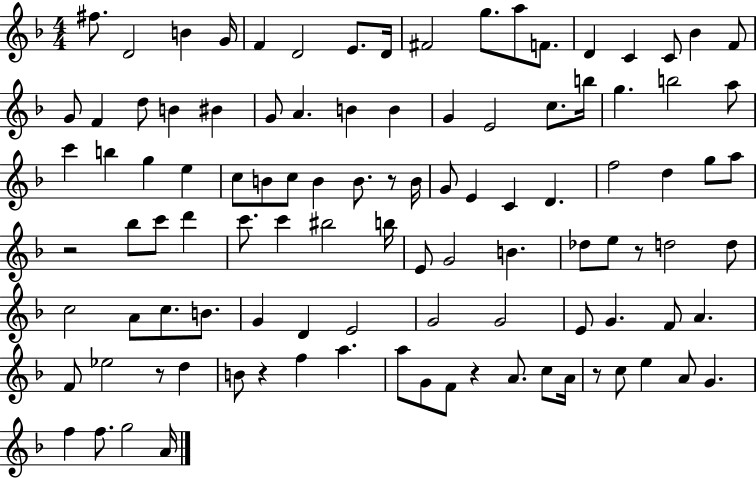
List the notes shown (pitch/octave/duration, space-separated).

F#5/e. D4/h B4/q G4/s F4/q D4/h E4/e. D4/s F#4/h G5/e. A5/e F4/e. D4/q C4/q C4/e Bb4/q F4/e G4/e F4/q D5/e B4/q B#4/q G4/e A4/q. B4/q B4/q G4/q E4/h C5/e. B5/s G5/q. B5/h A5/e C6/q B5/q G5/q E5/q C5/e B4/e C5/e B4/q B4/e. R/e B4/s G4/e E4/q C4/q D4/q. F5/h D5/q G5/e A5/e R/h Bb5/e C6/e D6/q C6/e. C6/q B#5/h B5/s E4/e G4/h B4/q. Db5/e E5/e R/e D5/h D5/e C5/h A4/e C5/e. B4/e. G4/q D4/q E4/h G4/h G4/h E4/e G4/q. F4/e A4/q. F4/e Eb5/h R/e D5/q B4/e R/q F5/q A5/q. A5/e G4/e F4/e R/q A4/e. C5/e A4/s R/e C5/e E5/q A4/e G4/q. F5/q F5/e. G5/h A4/s